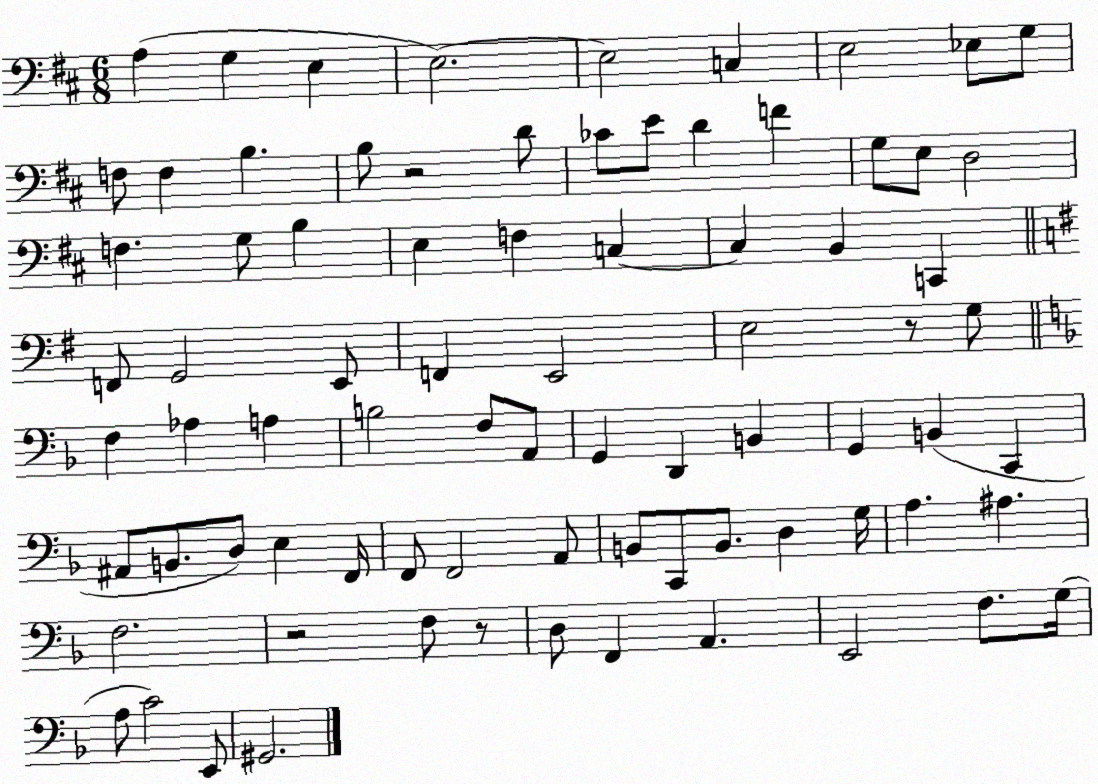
X:1
T:
M:6/8
L:1/8
K:D clef=bass
(A,2 G,2 E,2 | E,6-) | E,4 =C,2 | E,4 _E, G, |
=F, =F,2 B,3 | B, z4 D | _C E D2 =F2 | G, E, D,4 |
=F,3 G, B,2 | E,2 =F,2 =C,2- | =C,2 B,,2 =C,,2 ||
K:G clef=bass
=F,, G,,4 E,, | =F,,2 E,,4 | E,4 z G, ||
K:F clef=bass
F,2 _A,2 =A,2 | =B,4 F, A,, | G,,2 D,,2 =B,,2 | G,,2 (=B,,2 C,,2 |
^A,, =B,,3/2 D,) E,2 F,,/2 | F,, F,,4 A,, | =B,, C,, =B,,3/2 D,2 G,/2 | A,3 ^A,3 |
F,6 | z4 F, z | D, F,,2 A,,3 | E,,4 F,3/2 (G,/2 |
A, C4) E,, | ^G,,6 |]